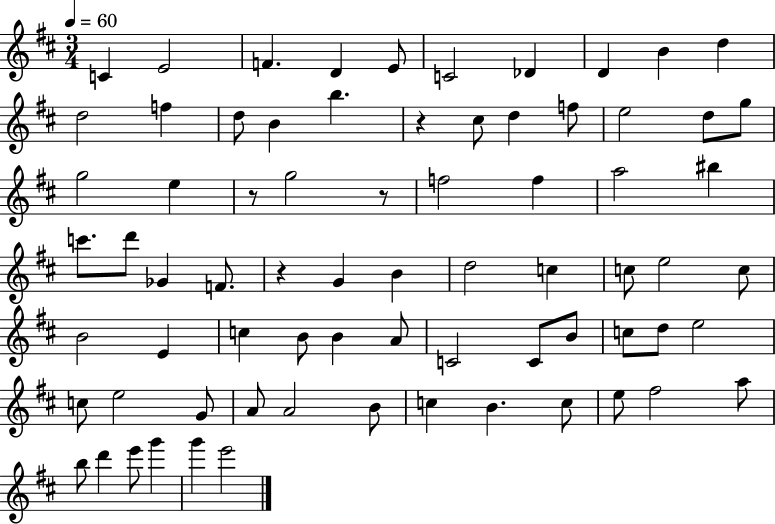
{
  \clef treble
  \numericTimeSignature
  \time 3/4
  \key d \major
  \tempo 4 = 60
  c'4 e'2 | f'4. d'4 e'8 | c'2 des'4 | d'4 b'4 d''4 | \break d''2 f''4 | d''8 b'4 b''4. | r4 cis''8 d''4 f''8 | e''2 d''8 g''8 | \break g''2 e''4 | r8 g''2 r8 | f''2 f''4 | a''2 bis''4 | \break c'''8. d'''8 ges'4 f'8. | r4 g'4 b'4 | d''2 c''4 | c''8 e''2 c''8 | \break b'2 e'4 | c''4 b'8 b'4 a'8 | c'2 c'8 b'8 | c''8 d''8 e''2 | \break c''8 e''2 g'8 | a'8 a'2 b'8 | c''4 b'4. c''8 | e''8 fis''2 a''8 | \break b''8 d'''4 e'''8 g'''4 | g'''4 e'''2 | \bar "|."
}